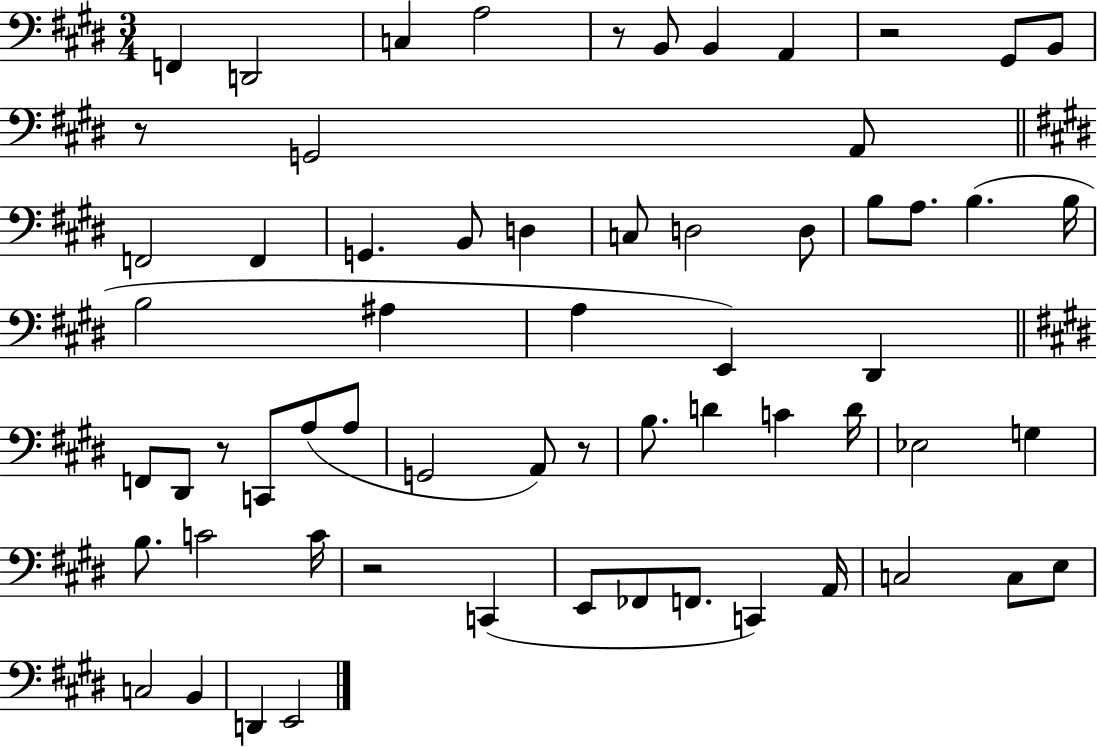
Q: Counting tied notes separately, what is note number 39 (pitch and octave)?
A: D4